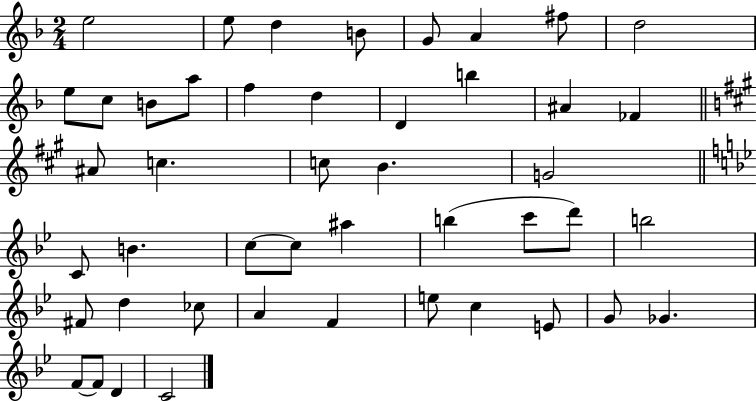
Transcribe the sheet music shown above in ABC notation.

X:1
T:
M:2/4
L:1/8
K:F
e4 | e d2 =B | G A2 ^f | d4 |
e c =B a | f2 d2 | D2 =b2 | ^A2 _F2 ||
K:A
^A =c3 | =c B3 | =G4 ||
K:Bb
C =B3 | c- c ^a2 | (=b2 c' d') | =b4 |
^F d2 _c | A2 F2 | =e c2 =E | G _G3 |
F- F D2 | C4 |]